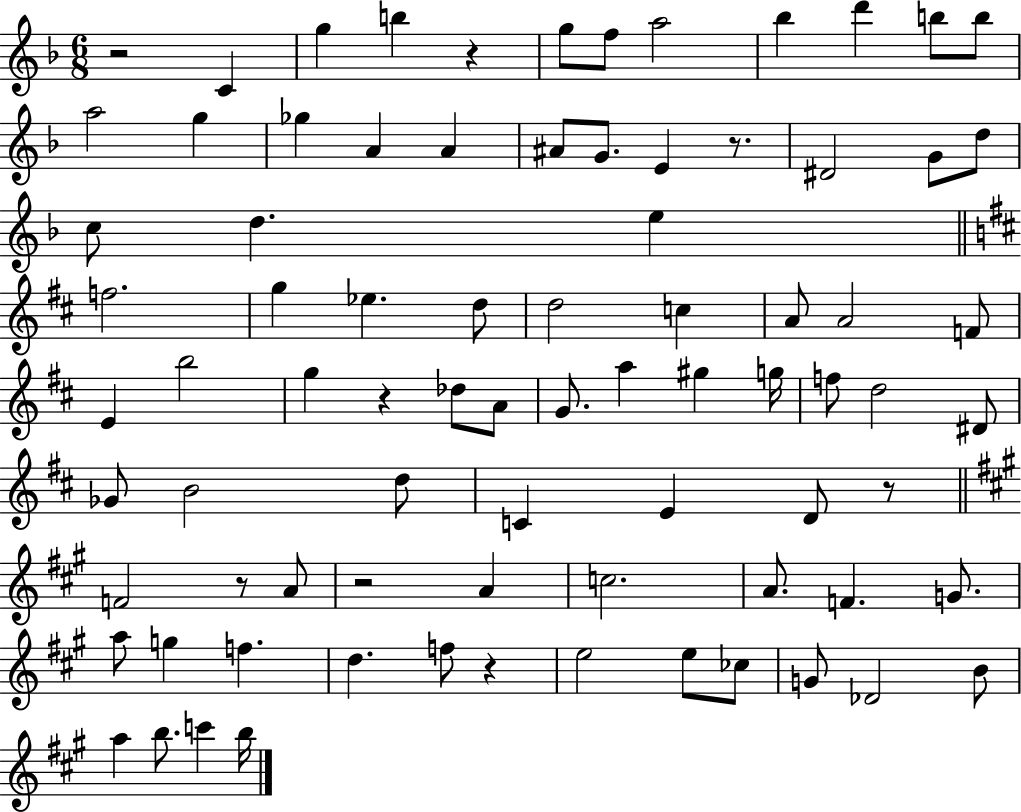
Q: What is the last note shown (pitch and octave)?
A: B5